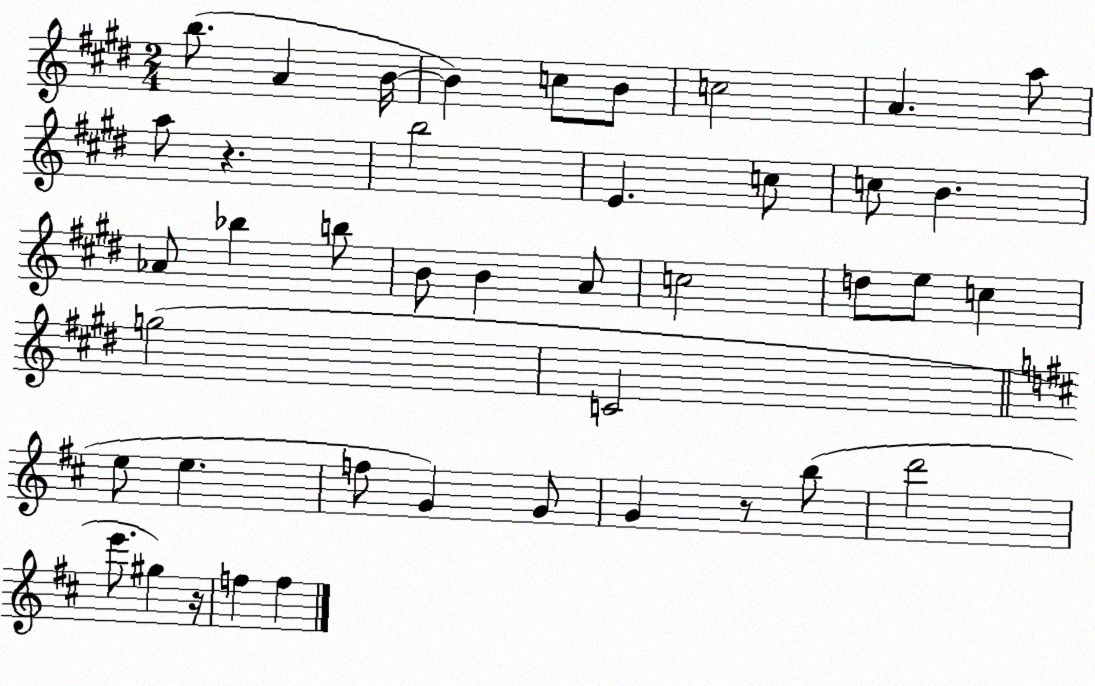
X:1
T:
M:2/4
L:1/8
K:E
(b3/2 A2 B/2- | B2) =c B | =c4 | A3 a |
a z3 | b4 | E3 =c | =c B3 |
_A _b2 =b | B B2 A | =c4 | =d e =c2 |
(=g4 | =C4 ||
K:D
e e3 | =f G2) G | G2 z (b | d'4 |
e'3/2 ^g2) z/2 | =f2 =f2 |]